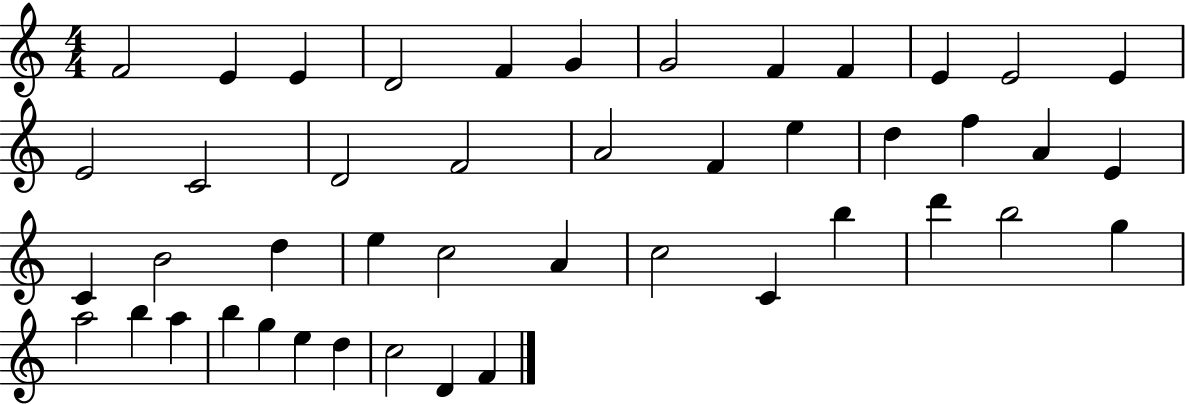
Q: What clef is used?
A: treble